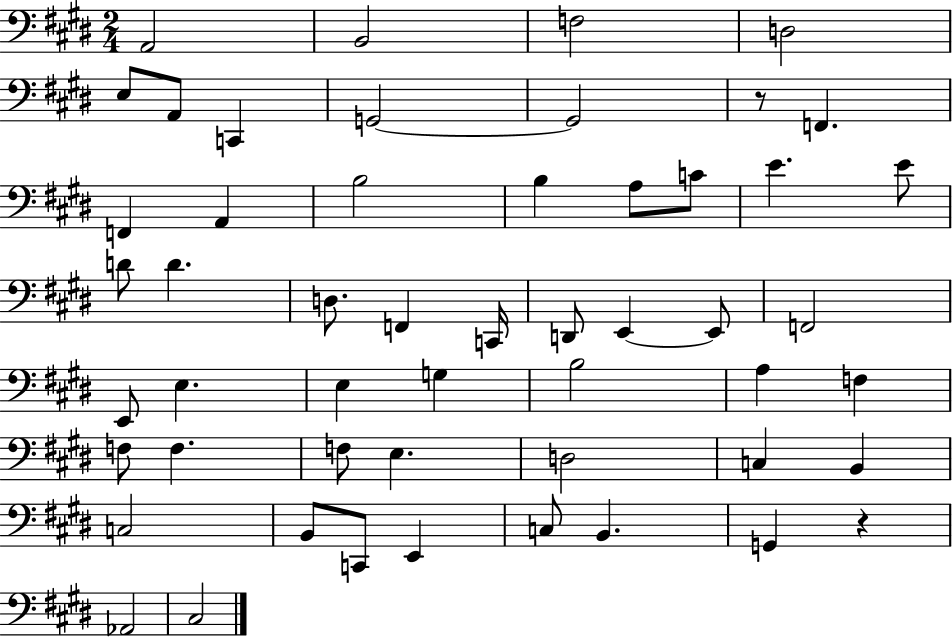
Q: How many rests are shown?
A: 2